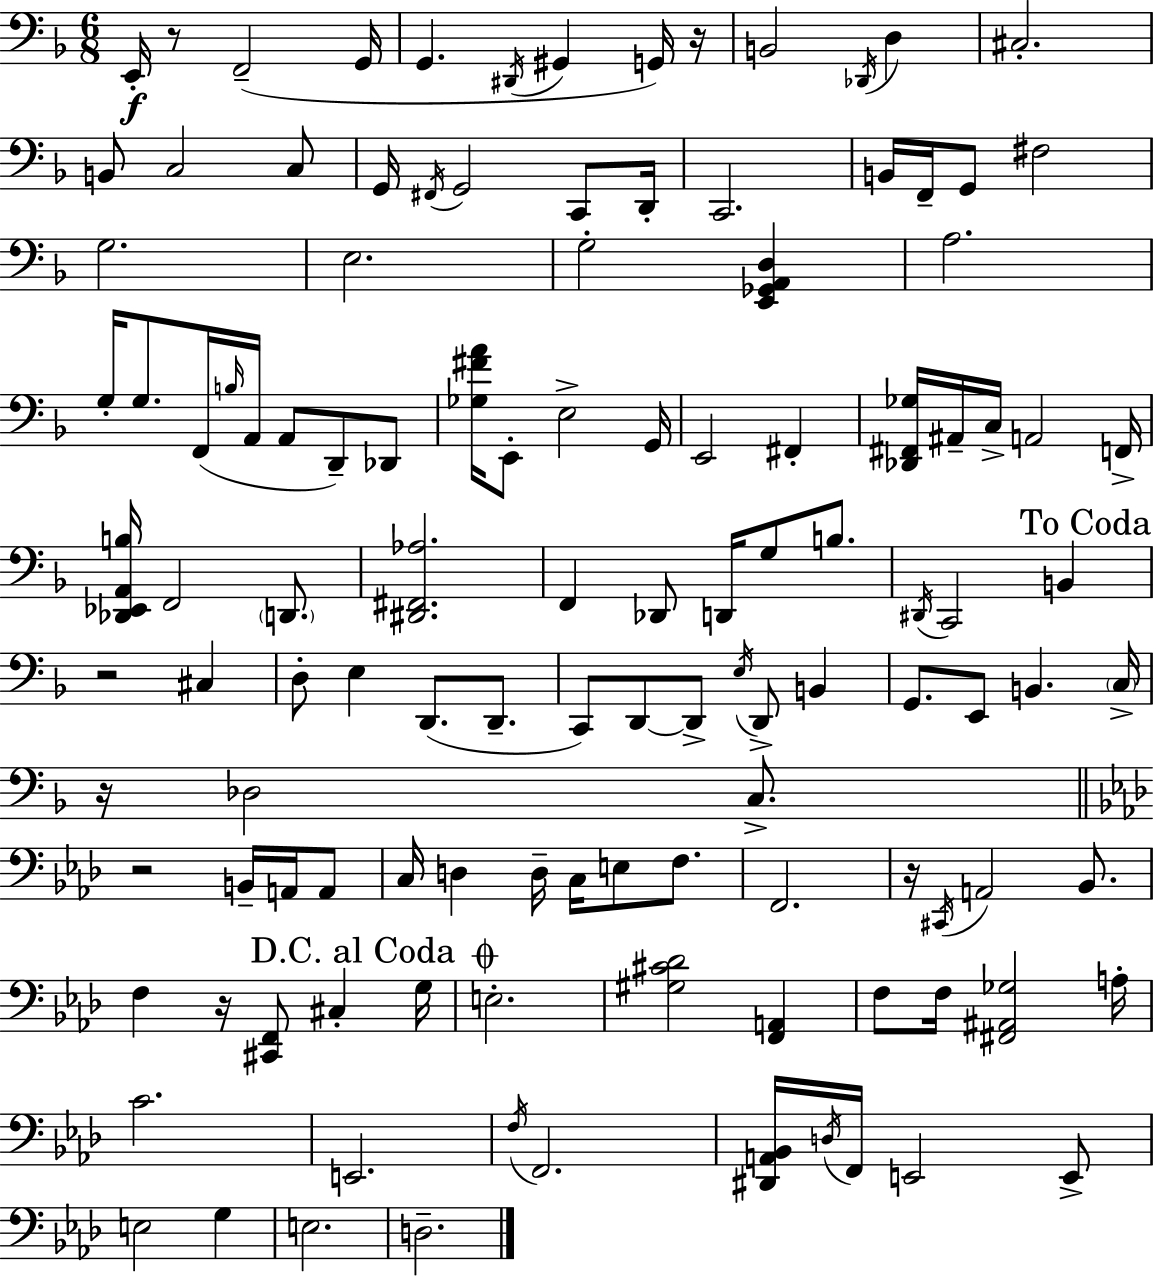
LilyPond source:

{
  \clef bass
  \numericTimeSignature
  \time 6/8
  \key f \major
  e,16-.\f r8 f,2--( g,16 | g,4. \acciaccatura { dis,16 } gis,4 g,16) r16 | b,2 \acciaccatura { des,16 } d4 | cis2.-. | \break b,8 c2 c8 | g,16 \acciaccatura { fis,16 } g,2 c,8 d,16-. | c,2. | b,16 f,16-- g,8 fis2 | \break g2. | e2. | g2-. <e, ges, a, d>4 | a2. | \break g16-. g8. f,16( \grace { b16 } a,16 a,8 d,8--) des,8 | <ges fis' a'>16 e,8-. e2-> g,16 | e,2 fis,4-. | <des, fis, ges>16 ais,16-- c16-> a,2 f,16-> | \break <des, ees, a, b>16 f,2 \parenthesize d,8. | <dis, fis, aes>2. | f,4 des,8 d,16 g8 b8. | \acciaccatura { dis,16 } c,2 b,4 | \break \once \override Score.RehearsalMark.break-visibility = #begin-of-line-invisible \once \override Score.RehearsalMark.self-alignment-X = #RIGHT \mark "To Coda" r2 cis4 | d8-. e4 d,8.( d,8.-- | c,8) d,8~ d,8-> \acciaccatura { e16 } d,8-> b,4 | g,8. e,8 b,4. \parenthesize c16-> | \break r16 des2 c8.-> | \bar "||" \break \key aes \major r2 b,16-- a,16 a,8 | c16 d4 d16-- c16 e8 f8. | f,2. | r16 \acciaccatura { cis,16 } a,2 bes,8. | \break f4 r16 <cis, f,>8 cis4-. g16 | \once \override Score.RehearsalMark.break-visibility = #begin-of-line-invisible \once \override Score.RehearsalMark.self-alignment-X = #RIGHT \mark "D.C. al Coda" <>^\markup { \musicglyph "scripts.coda" } e2.-. | <gis cis' des'>2 <f, a,>4 | f8 f16 <fis, ais, ges>2 a16-. | \break c'2. | e,2. | \acciaccatura { f16 } f,2. | <dis, a, bes,>16 \acciaccatura { d16 } f,16 e,2 e,8-> | \break e2 g4 | e2. | d2.-- | \bar "|."
}